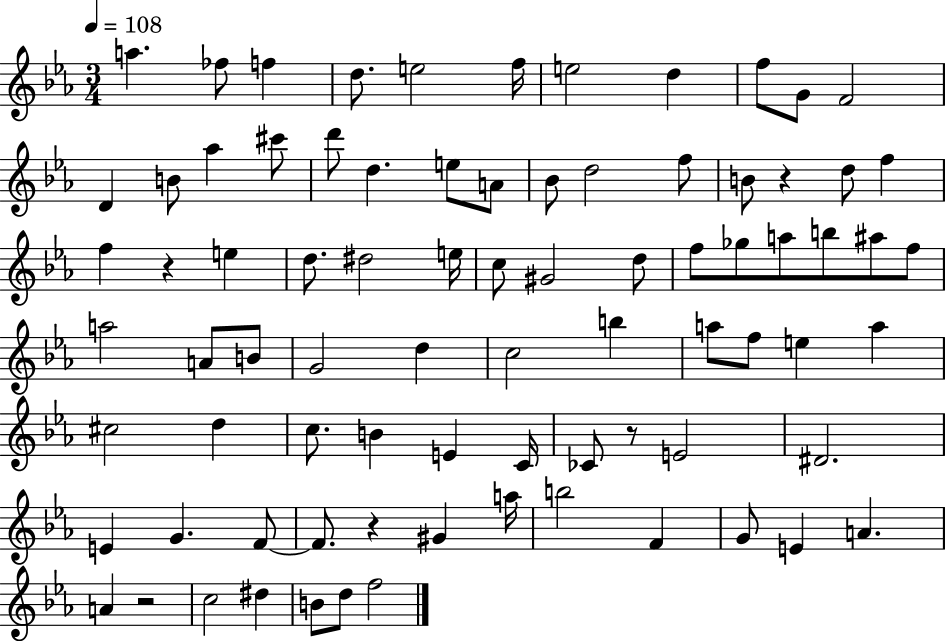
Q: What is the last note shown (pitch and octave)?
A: F5